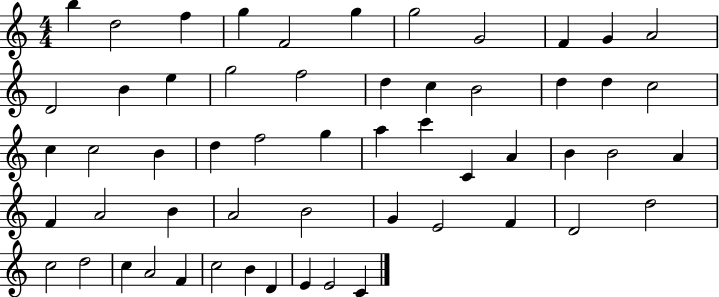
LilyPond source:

{
  \clef treble
  \numericTimeSignature
  \time 4/4
  \key c \major
  b''4 d''2 f''4 | g''4 f'2 g''4 | g''2 g'2 | f'4 g'4 a'2 | \break d'2 b'4 e''4 | g''2 f''2 | d''4 c''4 b'2 | d''4 d''4 c''2 | \break c''4 c''2 b'4 | d''4 f''2 g''4 | a''4 c'''4 c'4 a'4 | b'4 b'2 a'4 | \break f'4 a'2 b'4 | a'2 b'2 | g'4 e'2 f'4 | d'2 d''2 | \break c''2 d''2 | c''4 a'2 f'4 | c''2 b'4 d'4 | e'4 e'2 c'4 | \break \bar "|."
}